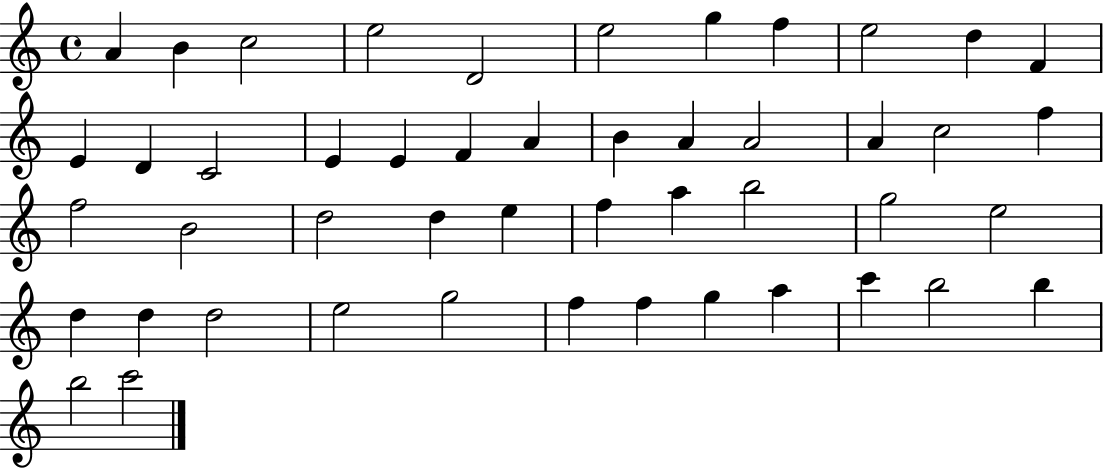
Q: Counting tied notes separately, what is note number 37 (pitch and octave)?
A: D5